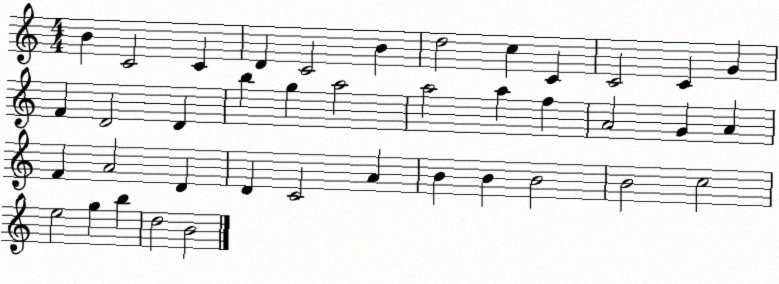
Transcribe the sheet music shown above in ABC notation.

X:1
T:
M:4/4
L:1/8
K:C
B2 C4 C2 | D2 C4 B2 | d4 c2 C2 | C4 C2 G2 |
F2 D4 D2 | b2 g2 a4 | a4 a2 f2 | A4 G2 A2 |
F2 A4 D2 | D2 C4 A2 | B2 B2 B4 | B4 c4 |
e4 g2 b2 | d4 B4 |]